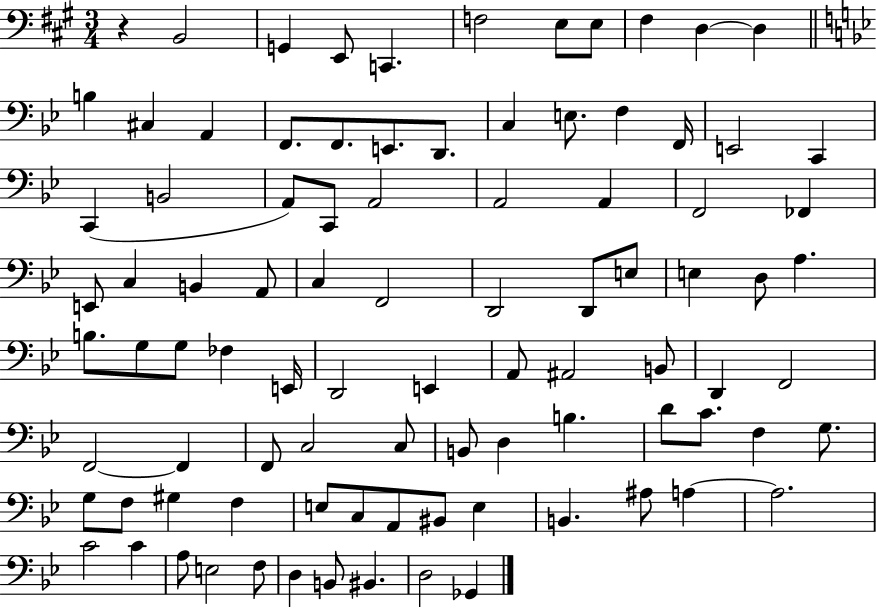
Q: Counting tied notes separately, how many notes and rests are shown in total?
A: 92